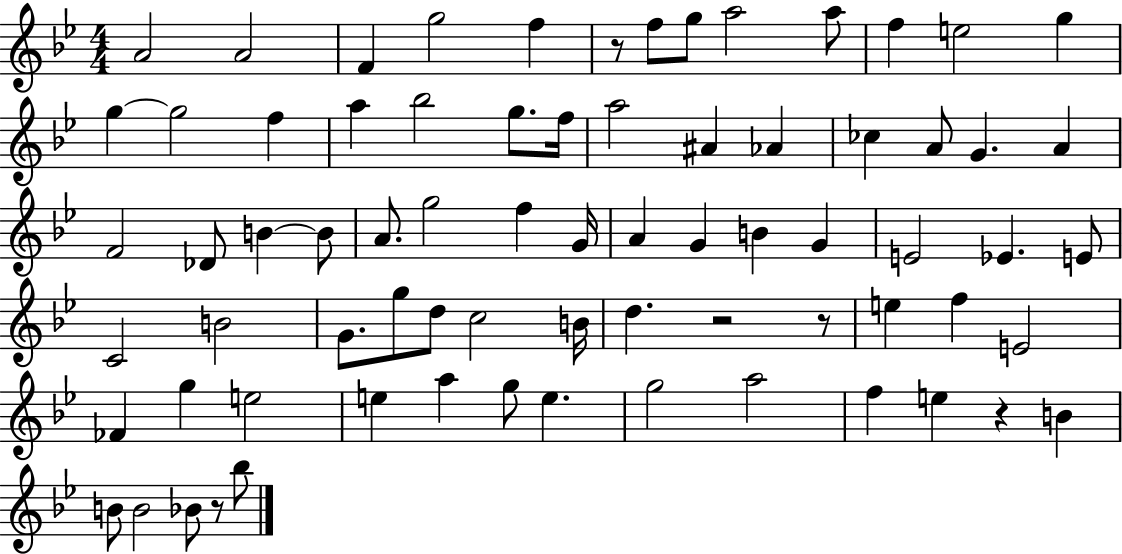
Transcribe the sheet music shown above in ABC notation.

X:1
T:
M:4/4
L:1/8
K:Bb
A4 A4 | F2 g4 f2 | z f g a4 a | f2 =e4 g2 |
g2- g4 f2 | a2 b4 g3/2 f/2 | a4 ^A2 _A2 | _c2 A G3 A2 |
F4 _D =B2- =B | A3/2 g4 f2 G/2 | A2 G2 =B2 G2 | =E4 _E3 =E |
C4 =B4 | G3/2 g d c4 =B/2 | d3 z4 z | =e2 f2 =E4 |
_F2 g2 =e4 | =e2 a2 g =e3 | g4 a4 | f2 =e2 z2 =B2 |
=B =B4 _B z _b |]